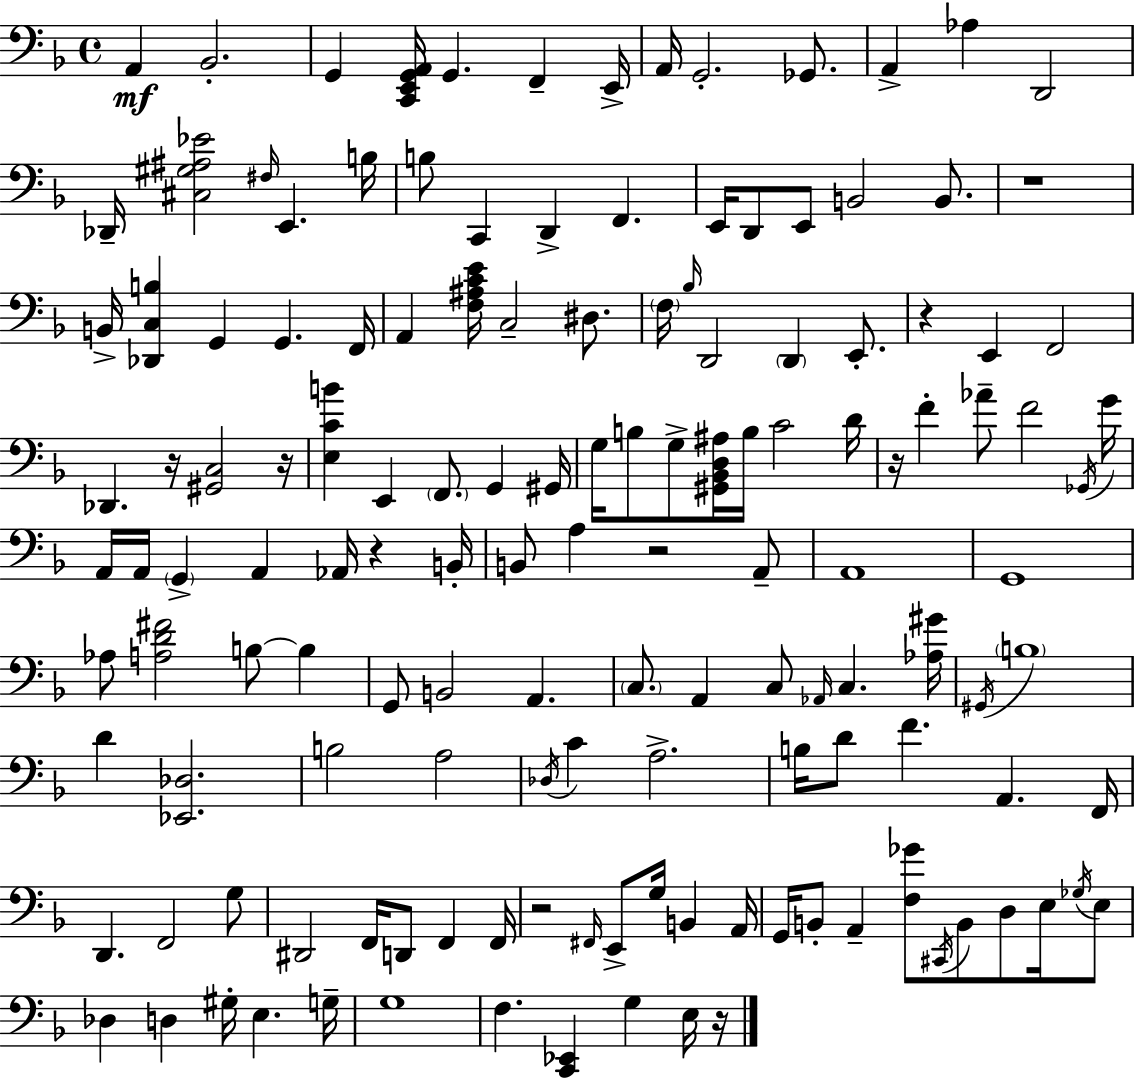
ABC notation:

X:1
T:
M:C
L:1/8
K:Dm clef=bass
!mf!A,,2 .B,,6 | G,,2 [C,,E,,G,,A,,]/2 G,,3 !tenuto!F,,2 !accent!E,,/2 | A,,/2 .G,,6 _G,,3/2 | !accent!A,,2 _A,2 D,,4 |
!tenuto!_D,,/2 [^C,^G,^A,_E]4 {^F,/2} =E,,3 =B,/2 | =B, C,,2 !accent!D,,2 F,,3 | E,,/2 D,, E,, =B,,4 =B,,3/2 | z8 |
!accent!=B,,/2 [_D,,C,=B,]2 G,,2 G,,3 F,,/2 | A,,2 [F,^A,CE]/2 !tenuto!C,4 ^D,3/2 | F,/2 {B,/2} D,,4 D,,2 .E,,3/2 | z2 E,,2 F,,4 |
_D,,3 z/2 [^G,,C,]4 z/2 | [E,C=B]2 E,,2 F,,3/2 G,,2 ^G,,/2 | G,/2 =B, !accent!G, [^G,,_B,,D,^A,]/2 =B,/2 C4 D/2 | z/2 .F2 !tenuto!_A F4 {/_G,,/2} =G/2 |
A,,/2 A,,/2 !accent!G,,2 A,,2 _A,,/2 z2 .=B,,/2 | =B,, A,2 z4 !tenuto!A,, | A,,8 | G,,8 |
_A, [=A,D^F]4 =B,- =B,2 | G,, =B,,4 A,,3 | C,3/2 A,,2 C, {_A,,/2} C,3 [_A,^G]/2 | {/^G,,/2} =B,8 |
D2 [_E,,_D,]6 | =B,4 A,4 | {/_D,/2} C2 !accent!A,6 | =B,/2 D F3 A,,3 F,,/2 |
D,,3 F,,4 G, | ^D,,4 F,,/2 =D,, F,,2 F,,/2 | z4 {^F,,/2} !accent!E,, G,/2 =B,,2 A,,/2 | G,,/2 .=B,, !tenuto!A,,2 [F,_G] {/^C,,/2} =B,, D, E,/2 {/_G,/2} E, |
_D,2 =D,2 .^G,/2 E,3 !tenuto!=G,/2 | G,8 | F,3 [C,,_E,,]2 G,2 =E,/2 z/2 |]